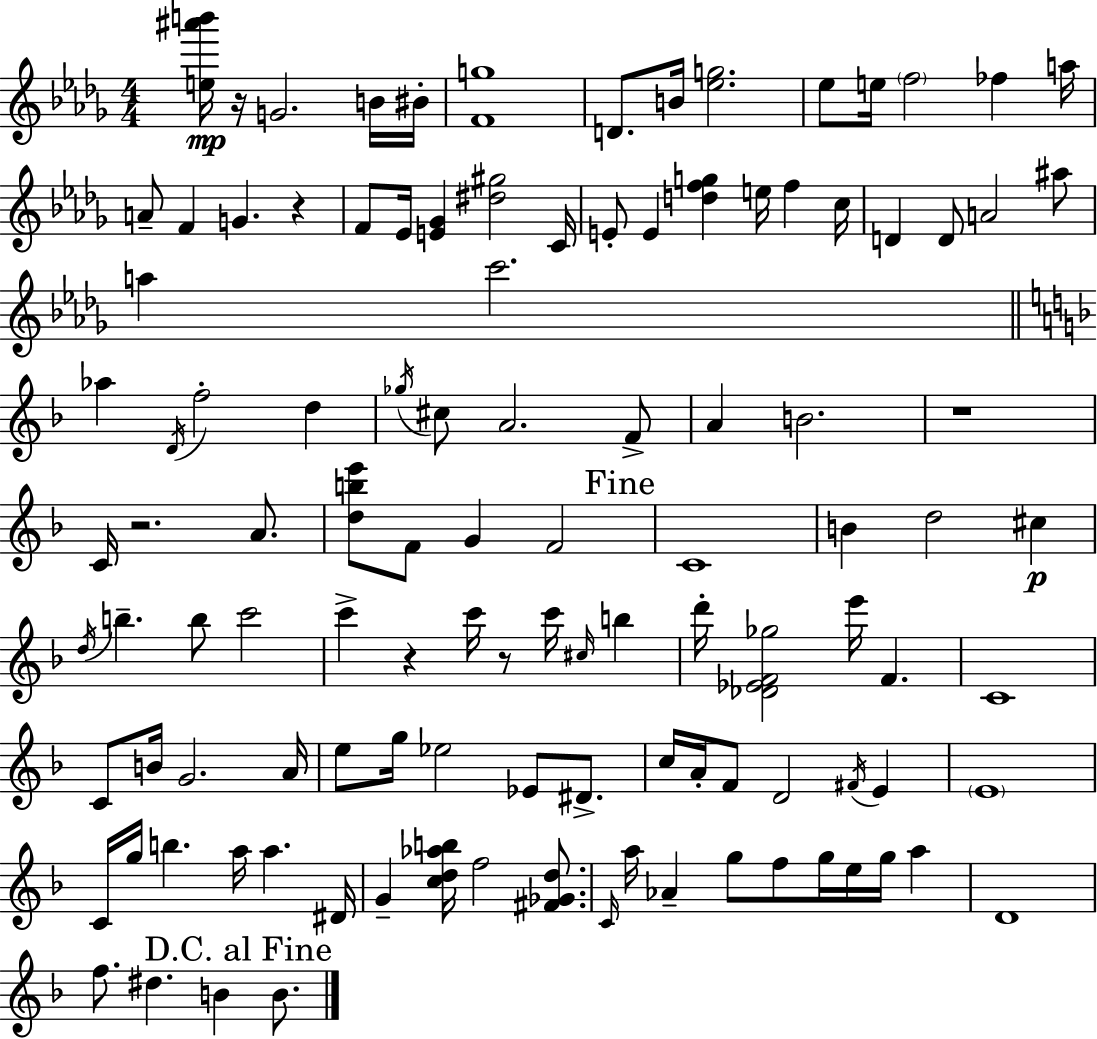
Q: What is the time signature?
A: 4/4